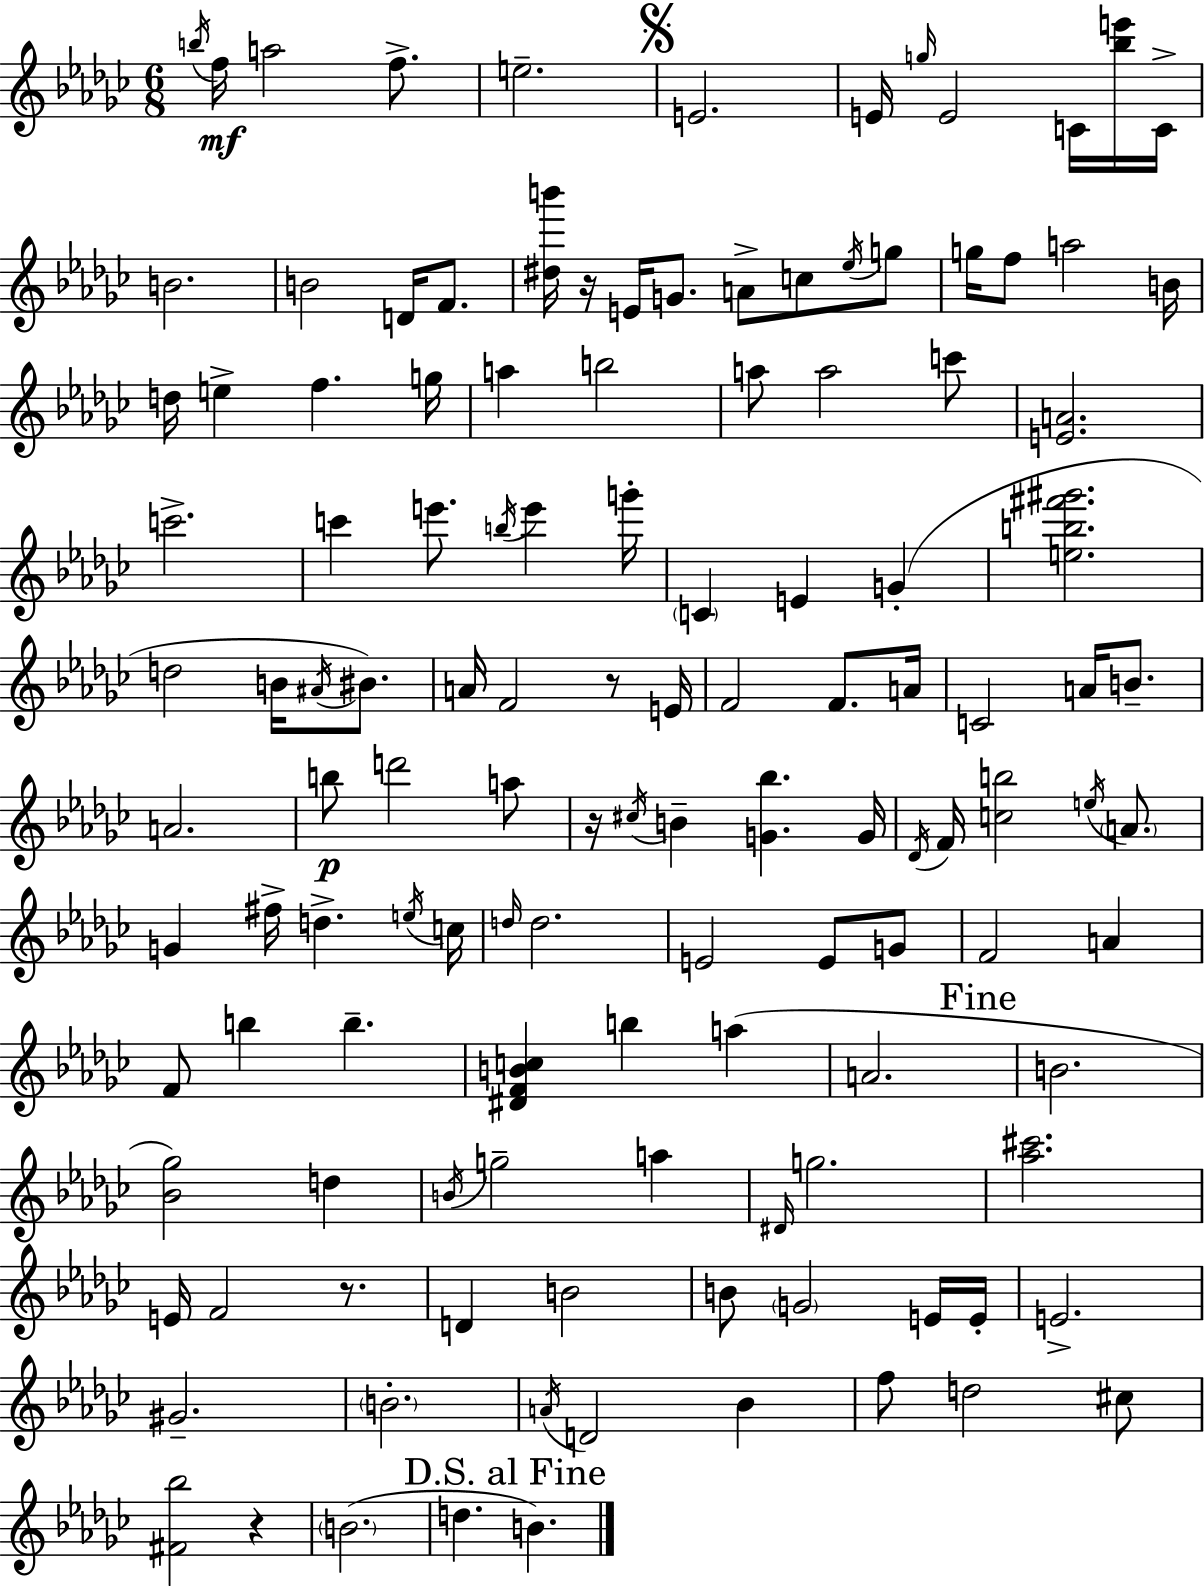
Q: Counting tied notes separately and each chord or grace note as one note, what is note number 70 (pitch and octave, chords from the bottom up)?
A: F4